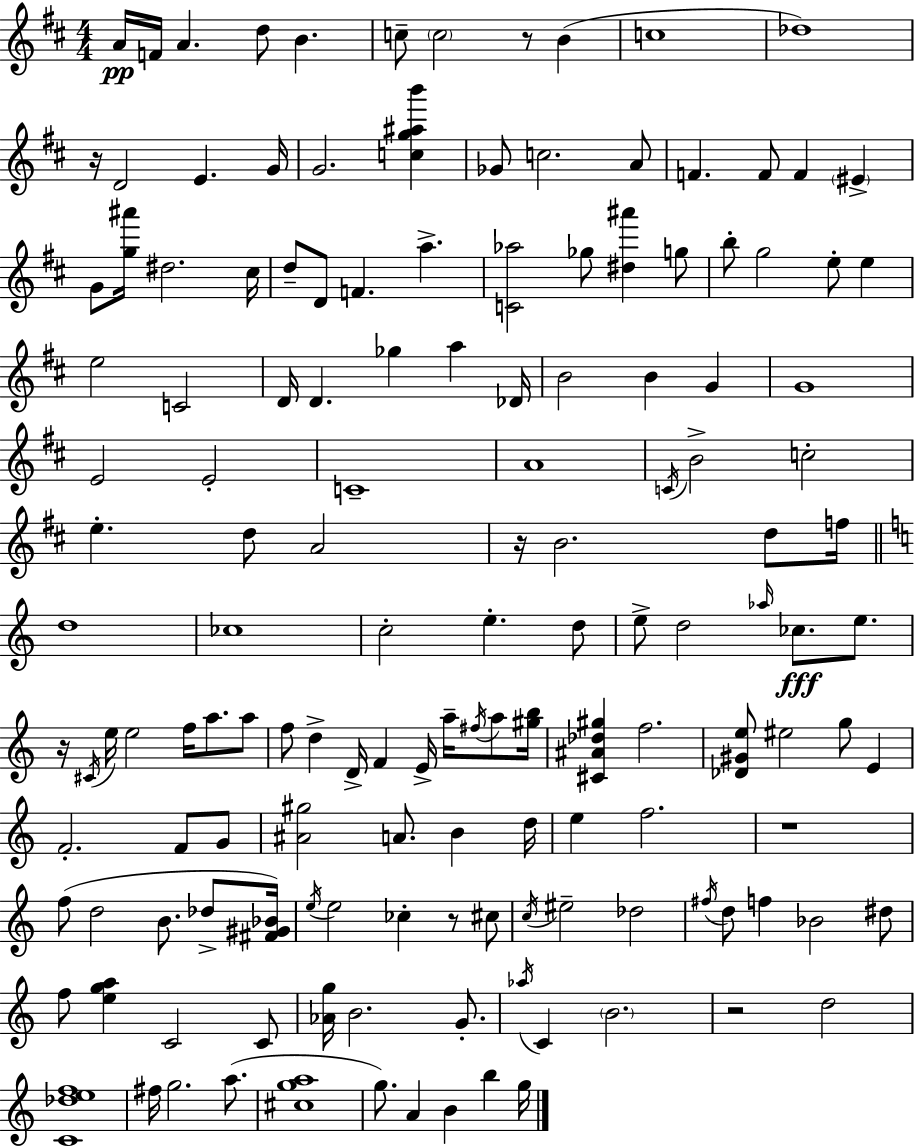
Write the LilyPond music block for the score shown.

{
  \clef treble
  \numericTimeSignature
  \time 4/4
  \key d \major
  a'16\pp f'16 a'4. d''8 b'4. | c''8-- \parenthesize c''2 r8 b'4( | c''1 | des''1) | \break r16 d'2 e'4. g'16 | g'2. <c'' g'' ais'' b'''>4 | ges'8 c''2. a'8 | f'4. f'8 f'4 \parenthesize eis'4-> | \break g'8 <g'' ais'''>16 dis''2. cis''16 | d''8-- d'8 f'4. a''4.-> | <c' aes''>2 ges''8 <dis'' ais'''>4 g''8 | b''8-. g''2 e''8-. e''4 | \break e''2 c'2 | d'16 d'4. ges''4 a''4 des'16 | b'2 b'4 g'4 | g'1 | \break e'2 e'2-. | c'1-- | a'1 | \acciaccatura { c'16 } b'2-> c''2-. | \break e''4.-. d''8 a'2 | r16 b'2. d''8 f''16 | \bar "||" \break \key c \major d''1 | ces''1 | c''2-. e''4.-. d''8 | e''8-> d''2 \grace { aes''16 } ces''8.\fff e''8. | \break r16 \acciaccatura { cis'16 } e''16 e''2 f''16 a''8. a''8 | f''8 d''4-> d'16-> f'4 e'16-> a''16-- \acciaccatura { fis''16 } a''8 <gis'' b''>16 | <cis' ais' des'' gis''>4 f''2. | <des' gis' e''>8 eis''2 g''8 e'4 | \break f'2.-. f'8 g'8 | <ais' gis''>2 a'8. b'4 d''16 | e''4 f''2. | r1 | \break f''8( d''2 b'8. des''8-> <fis' gis' bes'>16) | \acciaccatura { e''16 } e''2 ces''4-. r8 cis''8 | \acciaccatura { c''16 } eis''2-- des''2 | \acciaccatura { fis''16 } d''8 f''4 bes'2 dis''8 | \break f''8 <e'' g'' a''>4 c'2 c'8 | <aes' g''>16 b'2. g'8.-. | \acciaccatura { aes''16 } c'4 \parenthesize b'2. | r2 d''2 | \break <c' des'' e'' f''>1 | fis''16 g''2. a''8.( | <cis'' g'' a''>1 | g''8.) a'4 b'4 b''4 g''16 | \break \bar "|."
}